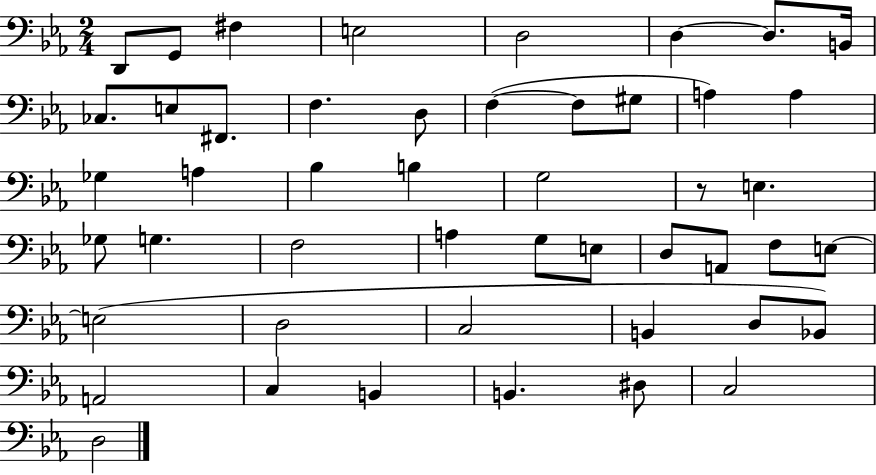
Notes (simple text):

D2/e G2/e F#3/q E3/h D3/h D3/q D3/e. B2/s Cb3/e. E3/e F#2/e. F3/q. D3/e F3/q F3/e G#3/e A3/q A3/q Gb3/q A3/q Bb3/q B3/q G3/h R/e E3/q. Gb3/e G3/q. F3/h A3/q G3/e E3/e D3/e A2/e F3/e E3/e E3/h D3/h C3/h B2/q D3/e Bb2/e A2/h C3/q B2/q B2/q. D#3/e C3/h D3/h